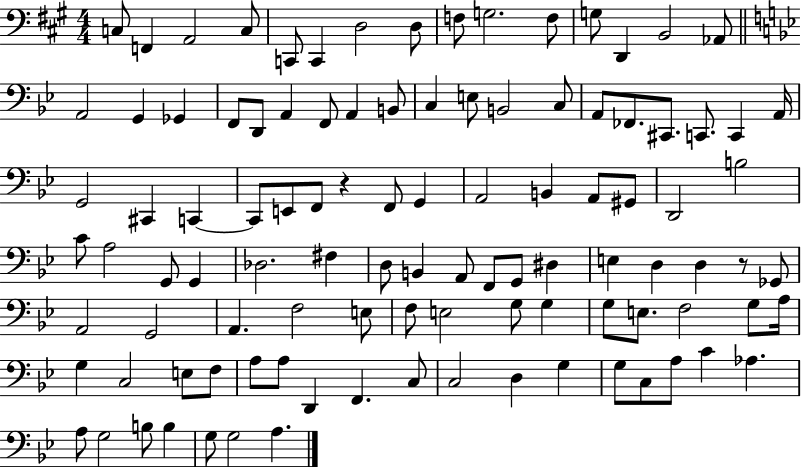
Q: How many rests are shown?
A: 2